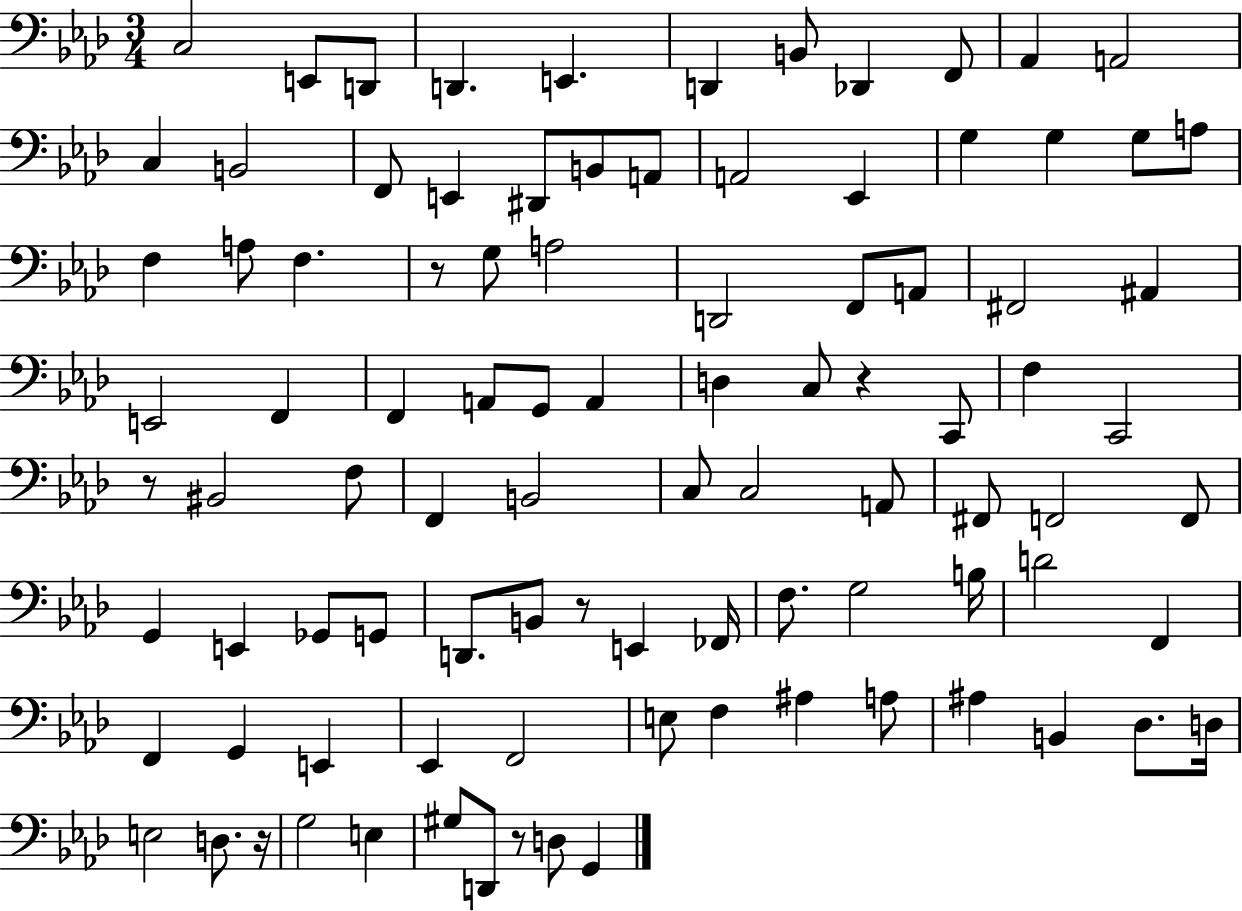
{
  \clef bass
  \numericTimeSignature
  \time 3/4
  \key aes \major
  c2 e,8 d,8 | d,4. e,4. | d,4 b,8 des,4 f,8 | aes,4 a,2 | \break c4 b,2 | f,8 e,4 dis,8 b,8 a,8 | a,2 ees,4 | g4 g4 g8 a8 | \break f4 a8 f4. | r8 g8 a2 | d,2 f,8 a,8 | fis,2 ais,4 | \break e,2 f,4 | f,4 a,8 g,8 a,4 | d4 c8 r4 c,8 | f4 c,2 | \break r8 bis,2 f8 | f,4 b,2 | c8 c2 a,8 | fis,8 f,2 f,8 | \break g,4 e,4 ges,8 g,8 | d,8. b,8 r8 e,4 fes,16 | f8. g2 b16 | d'2 f,4 | \break f,4 g,4 e,4 | ees,4 f,2 | e8 f4 ais4 a8 | ais4 b,4 des8. d16 | \break e2 d8. r16 | g2 e4 | gis8 d,8 r8 d8 g,4 | \bar "|."
}